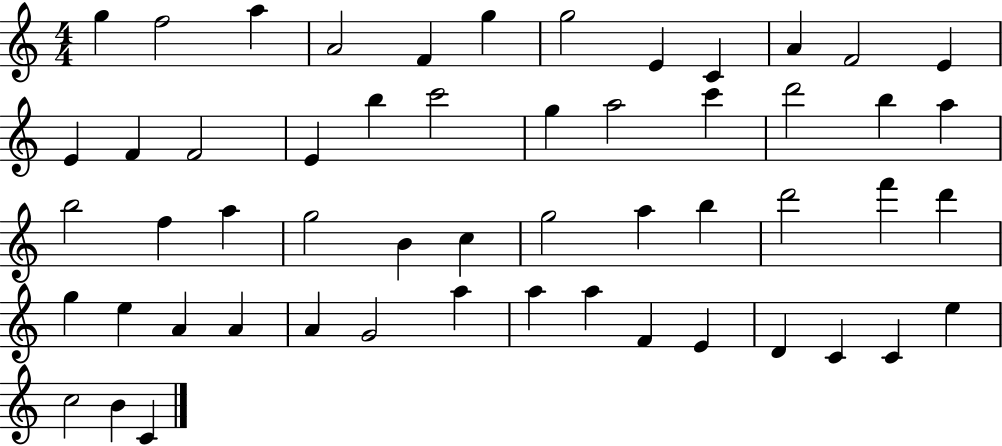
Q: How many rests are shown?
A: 0